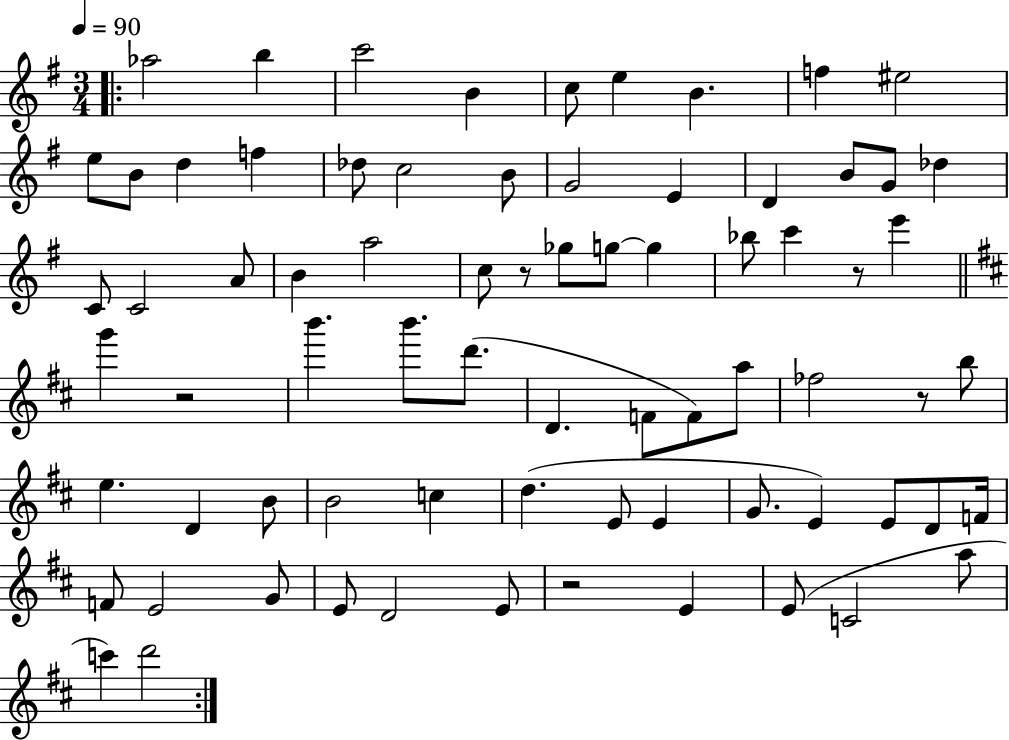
{
  \clef treble
  \numericTimeSignature
  \time 3/4
  \key g \major
  \tempo 4 = 90
  \repeat volta 2 { \bar ".|:" aes''2 b''4 | c'''2 b'4 | c''8 e''4 b'4. | f''4 eis''2 | \break e''8 b'8 d''4 f''4 | des''8 c''2 b'8 | g'2 e'4 | d'4 b'8 g'8 des''4 | \break c'8 c'2 a'8 | b'4 a''2 | c''8 r8 ges''8 g''8~ g''4 | bes''8 c'''4 r8 e'''4 | \break \bar "||" \break \key d \major g'''4 r2 | b'''4. b'''8. d'''8.( | d'4. f'8 f'8) a''8 | fes''2 r8 b''8 | \break e''4. d'4 b'8 | b'2 c''4 | d''4.( e'8 e'4 | g'8. e'4) e'8 d'8 f'16 | \break f'8 e'2 g'8 | e'8 d'2 e'8 | r2 e'4 | e'8( c'2 a''8 | \break c'''4) d'''2 | }
}